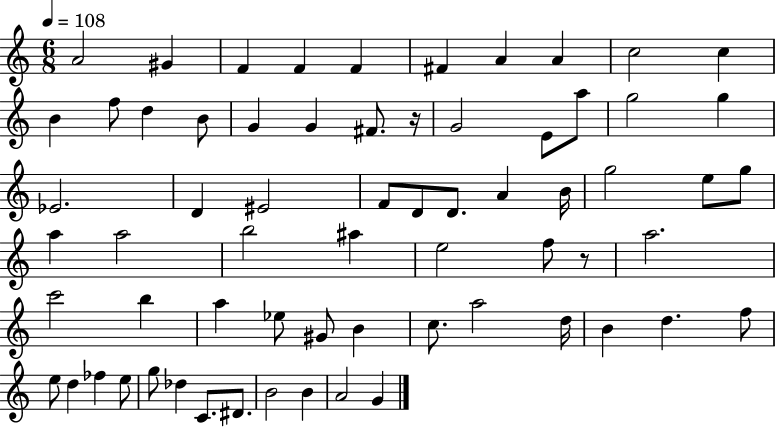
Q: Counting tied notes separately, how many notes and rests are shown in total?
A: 66